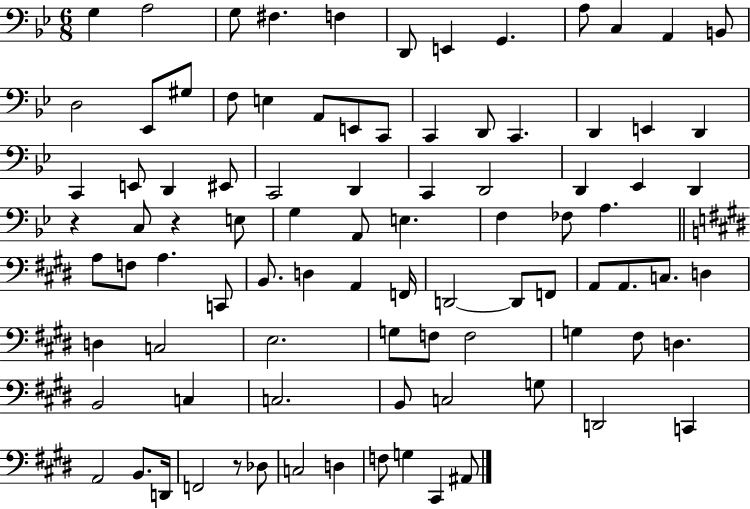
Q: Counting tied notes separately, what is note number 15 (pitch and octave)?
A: G#3